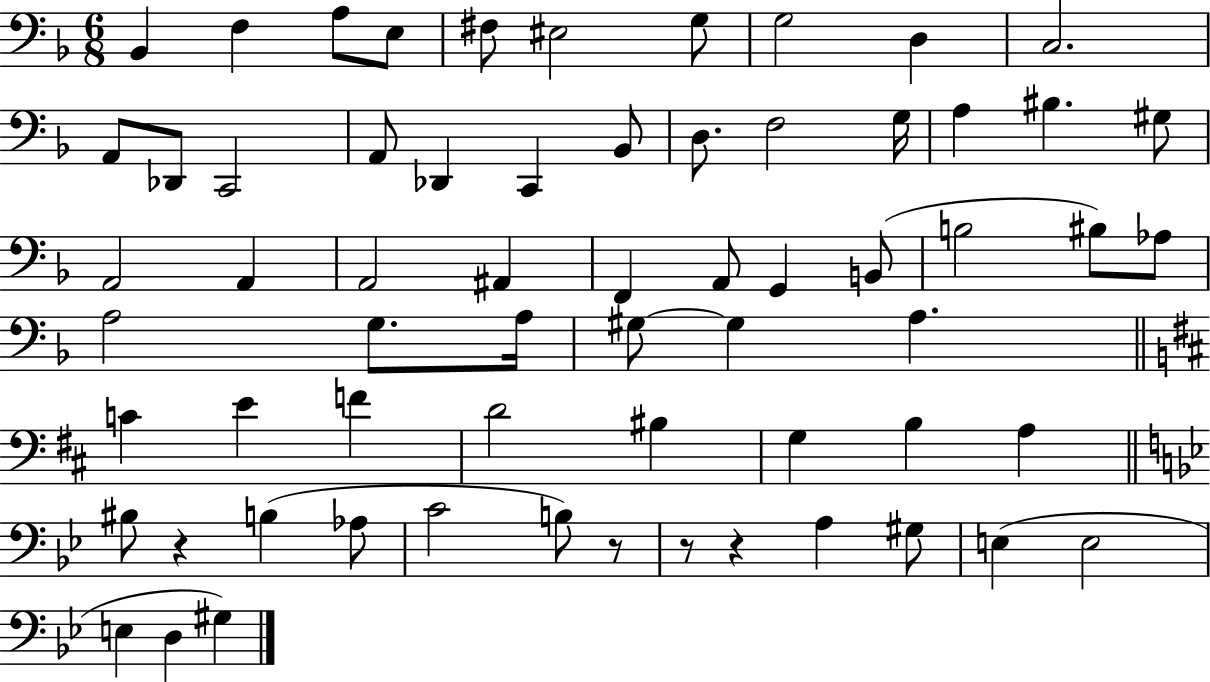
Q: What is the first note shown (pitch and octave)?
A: Bb2